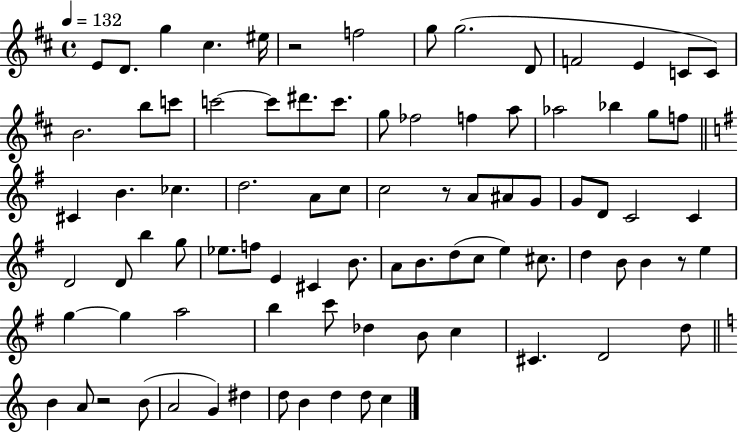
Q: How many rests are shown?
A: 4